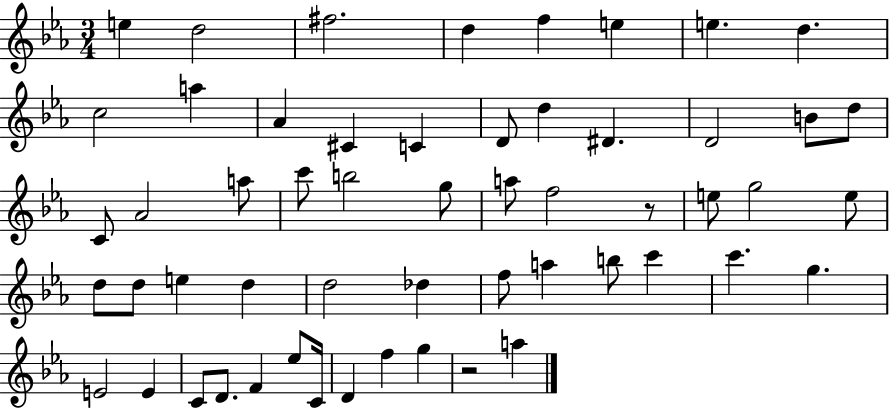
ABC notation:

X:1
T:
M:3/4
L:1/8
K:Eb
=e2 d4 | ^f6 | d2 f2 =e2 | =e3 d3 |
c4 =a2 | A2 ^C2 =C2 | D d2 ^D3 | D4 =B d |
C A4 =a | c' =b4 g | =a f4 z | =e g4 =e |
d d =e2 d2 | d4 _d2 | f =a2 =b c'2 | c'3 g3 |
=E4 =E2 | C D3/2 F2 e C/2 | D2 f2 g2 | z4 =a2 |]